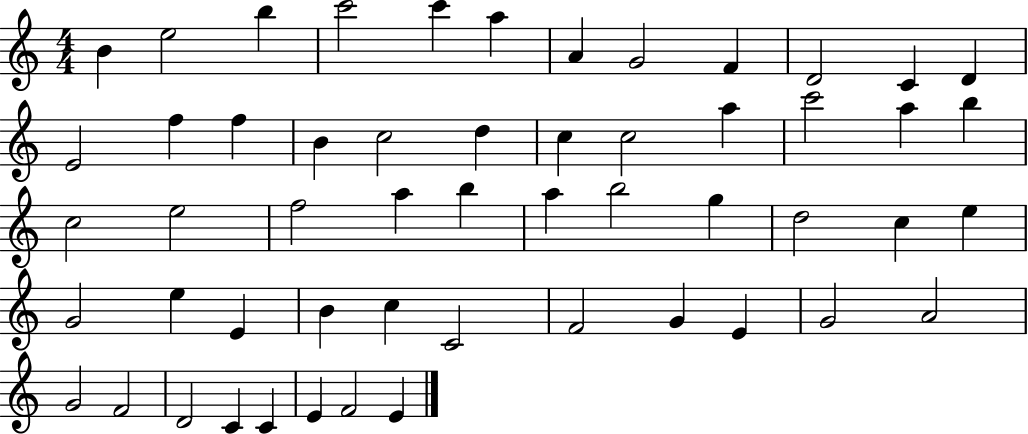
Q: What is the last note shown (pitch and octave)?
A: E4